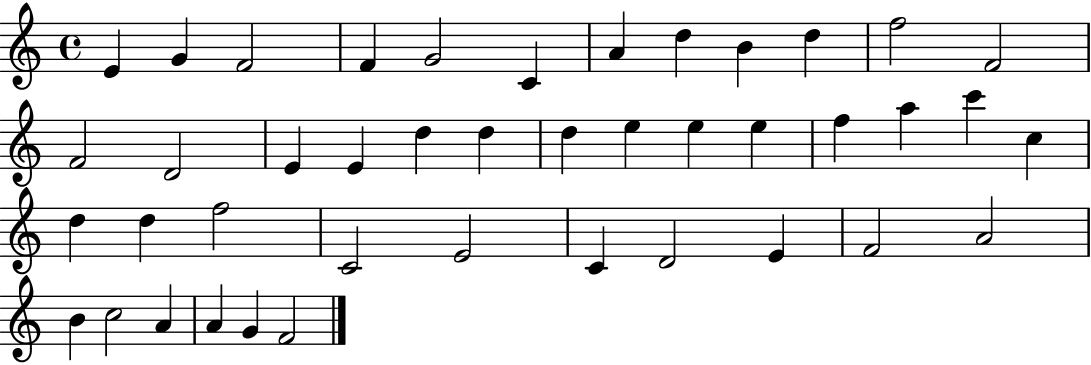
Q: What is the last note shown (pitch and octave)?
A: F4